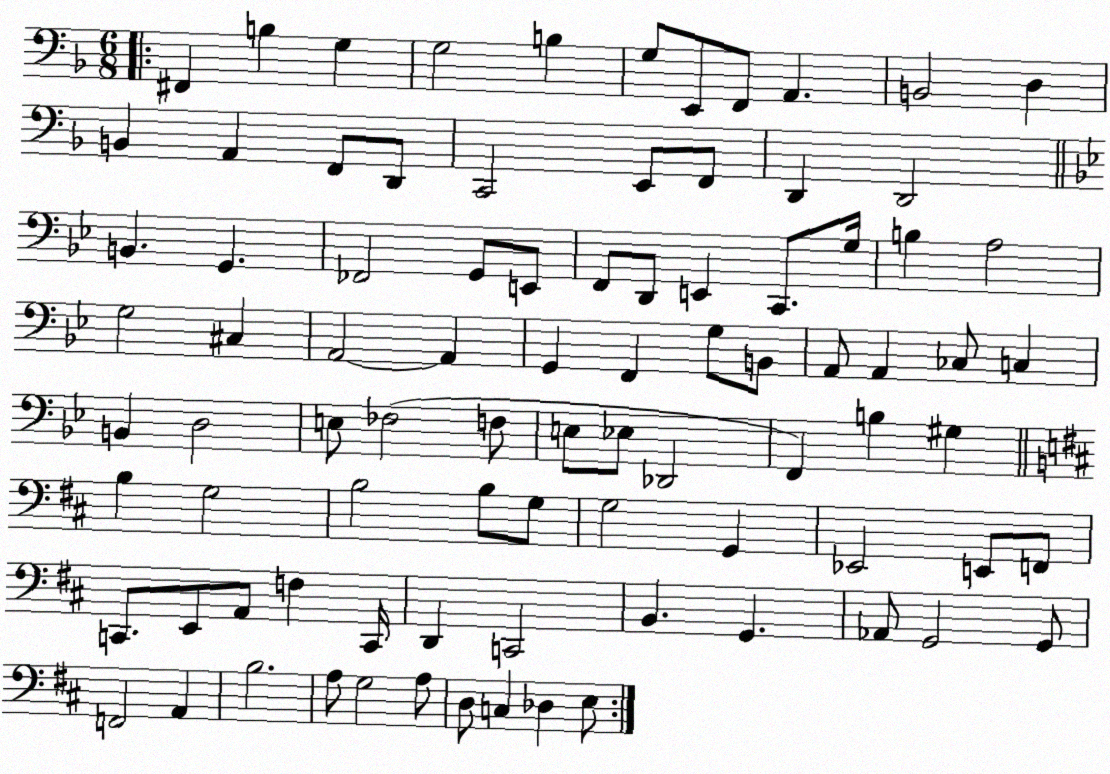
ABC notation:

X:1
T:
M:6/8
L:1/8
K:F clef=bass
|: ^F,,2 =B,2 G,2 | G,4 =B,2 | G, E,, F,, A,,3 | =B,,4 D,2 |
=B,,2 A,,2 F,, D,, | C,,4 E,, F,, | D,,2 D,,4 ||
K:Bb clef=bass
=B,,3 G,,3 | _F,,4 G,, =E,, | F,, D,, =E,,2 C,,3/2 G,/2 | =B,2 A,4 |
G,4 ^C,2 | A,,4- A,,2 | G,,2 F,,2 G, =B,, | A,, A,,2 _C, =C,2 |
=B,,2 D,4 | =E, (_F,4 =F, | =E, _E, _D,,4 | F,,2) =B,2 ^G,2 ||
K:Bm clef=bass
B,2 G,4 | B,4 B, G, | G,4 G,,2 | _E,,4 =E,, =F,, |
=C,,3/2 E,, A,, =F,2 =C,,/2 | D,,2 =C,,4 | B,,3 G,,3 | _A,, G,,4 G,, |
=F,,4 A,,2 | B,6 | A, G,4 A, | D, =C,2 _D,2 E, :|